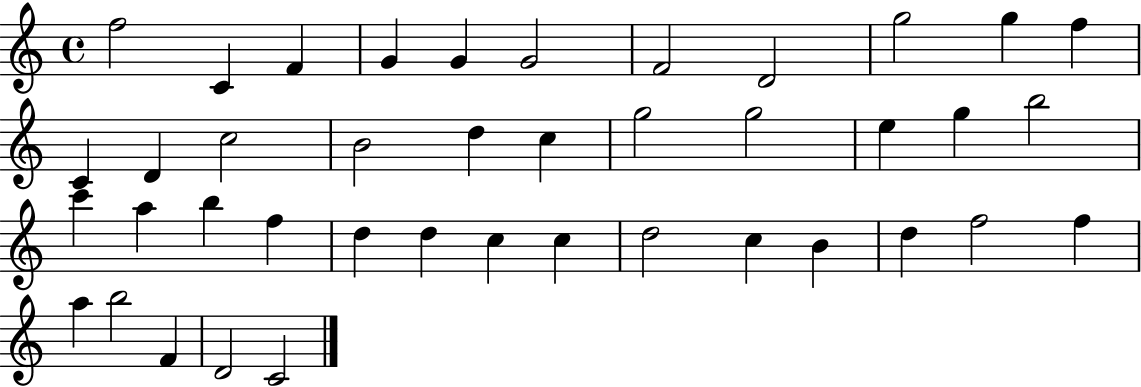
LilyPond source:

{
  \clef treble
  \time 4/4
  \defaultTimeSignature
  \key c \major
  f''2 c'4 f'4 | g'4 g'4 g'2 | f'2 d'2 | g''2 g''4 f''4 | \break c'4 d'4 c''2 | b'2 d''4 c''4 | g''2 g''2 | e''4 g''4 b''2 | \break c'''4 a''4 b''4 f''4 | d''4 d''4 c''4 c''4 | d''2 c''4 b'4 | d''4 f''2 f''4 | \break a''4 b''2 f'4 | d'2 c'2 | \bar "|."
}